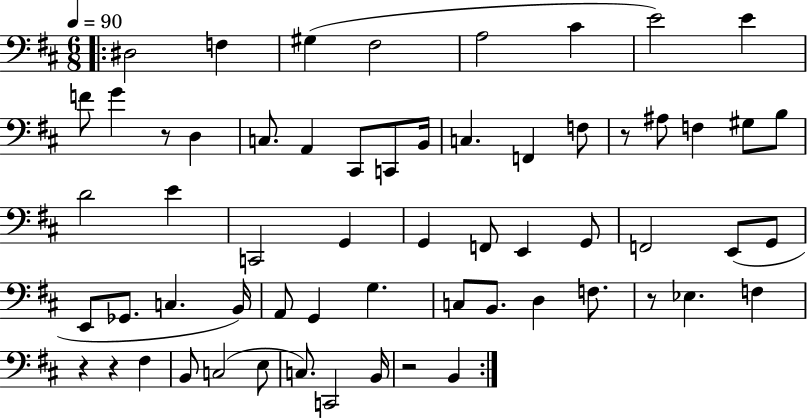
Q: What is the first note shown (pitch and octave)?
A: D#3